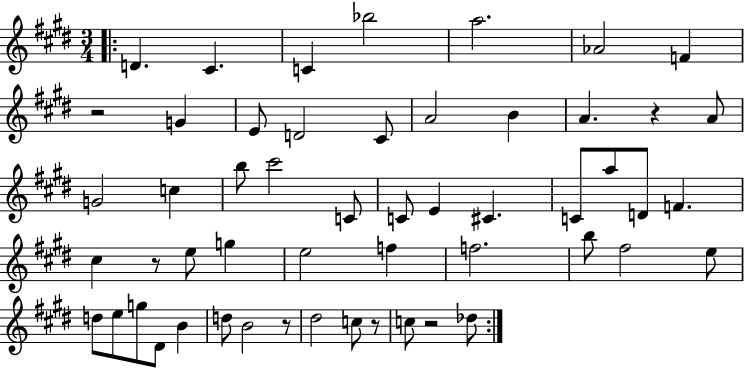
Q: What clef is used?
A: treble